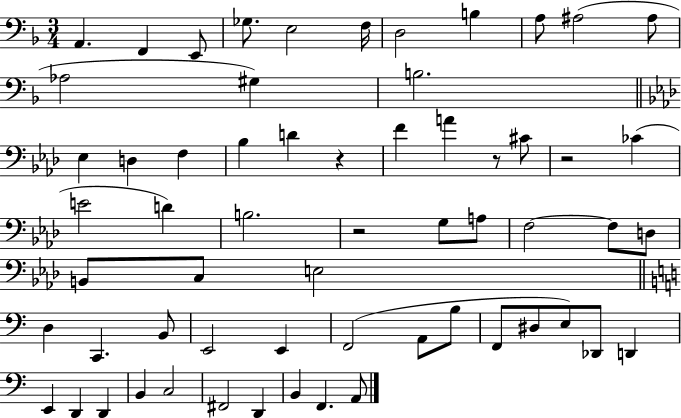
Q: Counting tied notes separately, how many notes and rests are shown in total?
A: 61